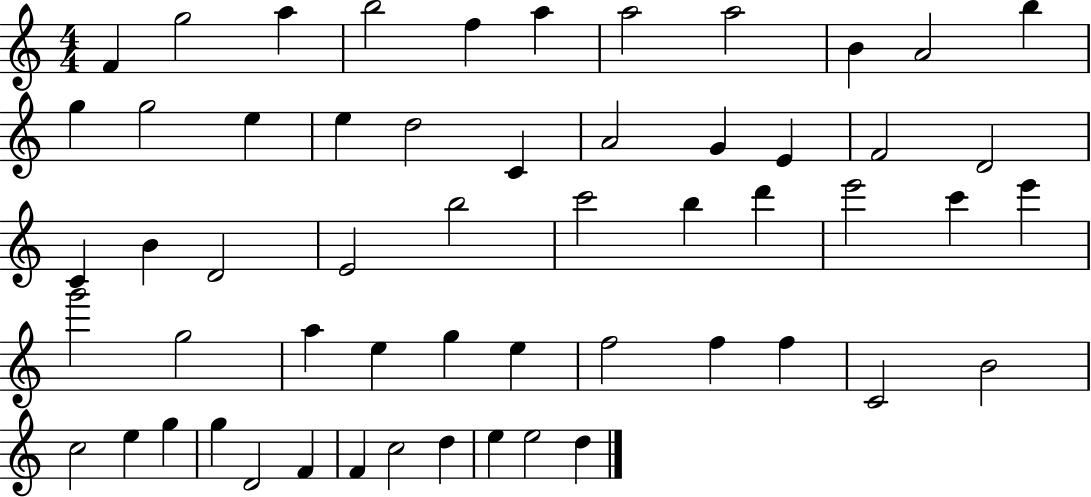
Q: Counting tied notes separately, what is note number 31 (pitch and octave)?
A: E6